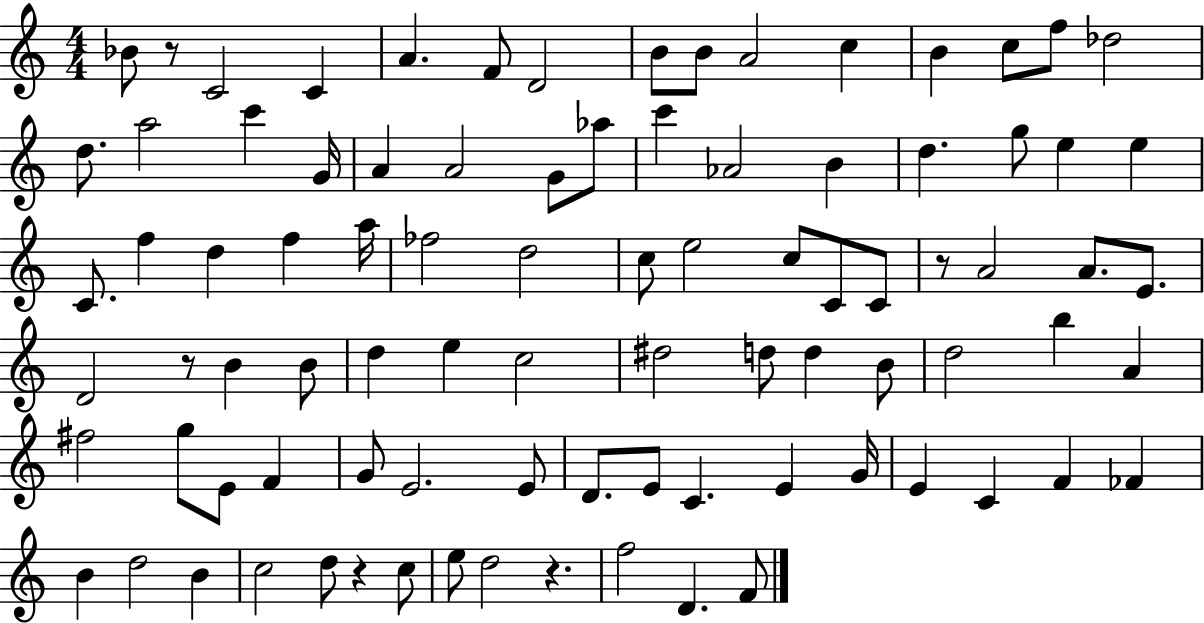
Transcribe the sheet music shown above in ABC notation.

X:1
T:
M:4/4
L:1/8
K:C
_B z C4 C2 | A3 F D4 | B B A4 c2 | B2 c f _d4 |
d3/2 a4 c'2 G/2 | A2 A4 G _a | c'2 _A4 B2 | d3 g e2 e2 |
C3/2 f2 d2 f2 a/2 | _f4 d4 | c e4 c C C | z A4 A3/2 E3/2 |
D4 z B2 B | d2 e2 c4 | ^d4 =d =d2 B | d4 b2 A2 |
^f4 g E =F2 | G E6 E | D3/2 E C3 E2 G/2 | E2 C2 F2 _F2 |
B2 d4 B2 | c4 d z2 c | e d4 z3 | f4 D3 F |]